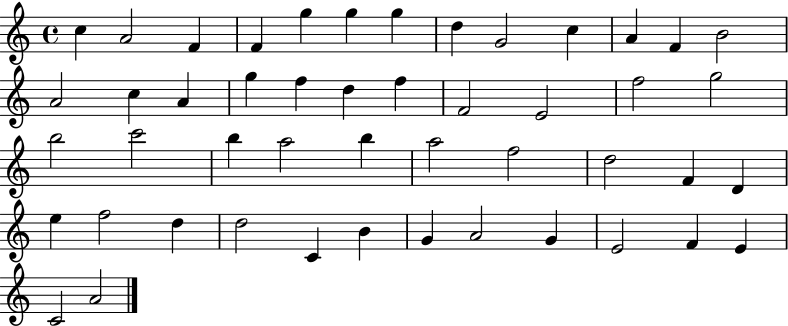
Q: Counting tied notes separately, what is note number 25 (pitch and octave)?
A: B5